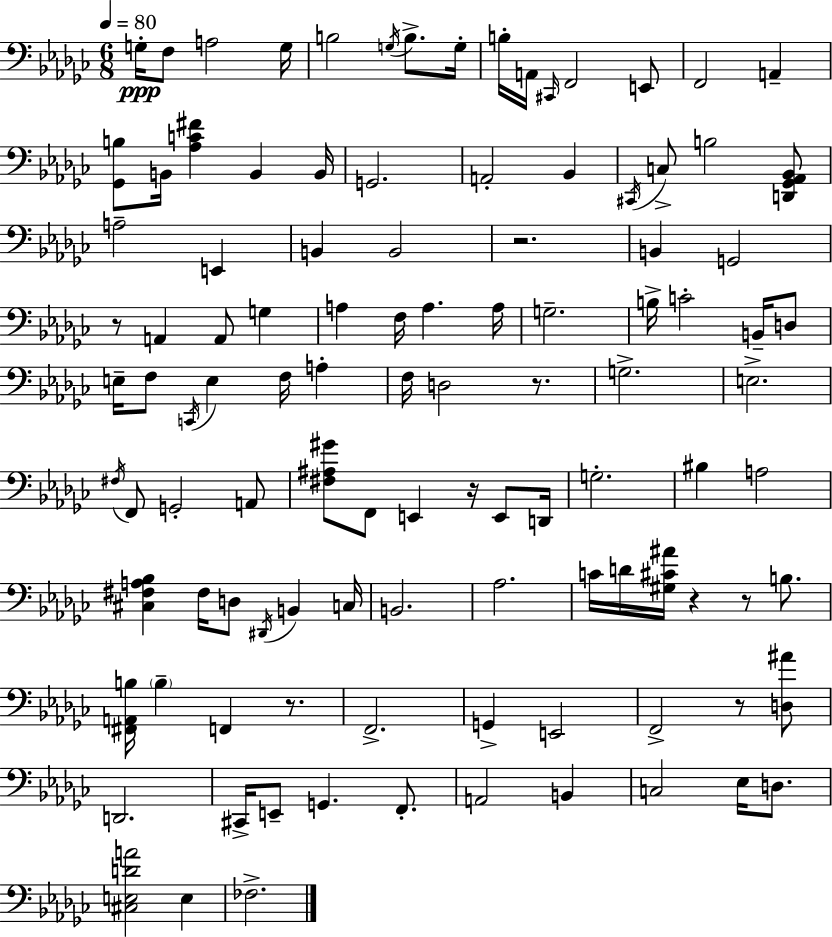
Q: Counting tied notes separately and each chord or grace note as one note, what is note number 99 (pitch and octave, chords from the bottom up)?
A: E3